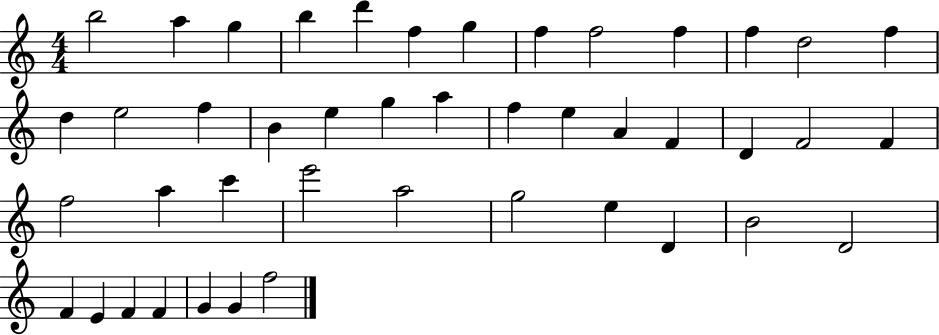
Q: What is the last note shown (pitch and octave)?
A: F5